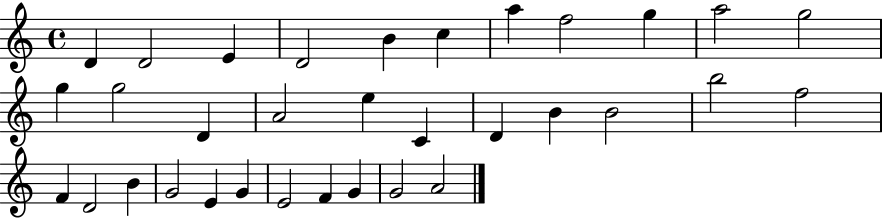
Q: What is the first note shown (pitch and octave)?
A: D4